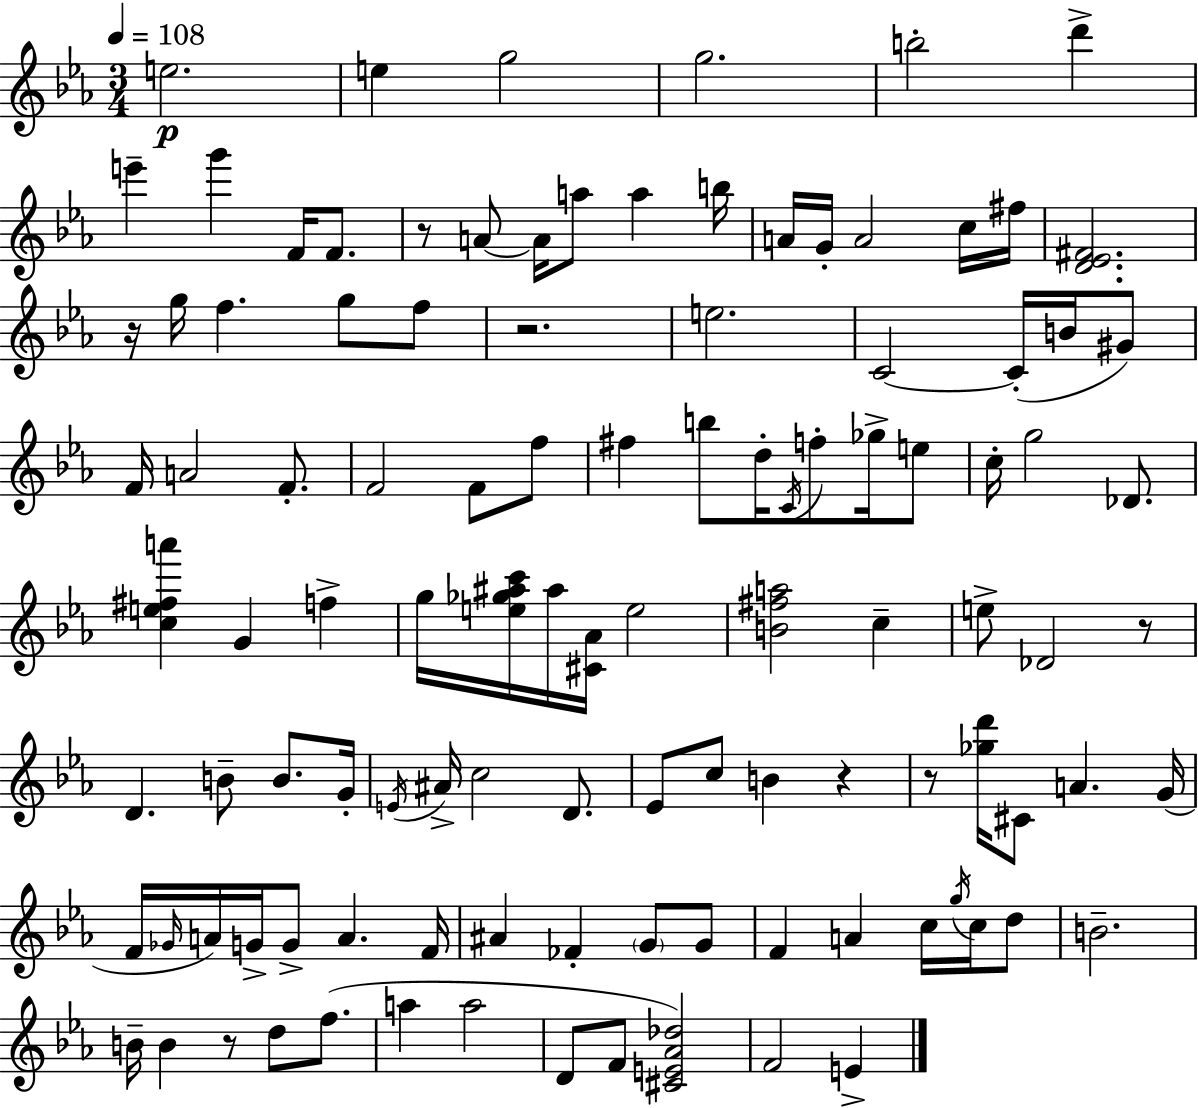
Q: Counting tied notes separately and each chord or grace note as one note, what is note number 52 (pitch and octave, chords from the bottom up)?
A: A#5